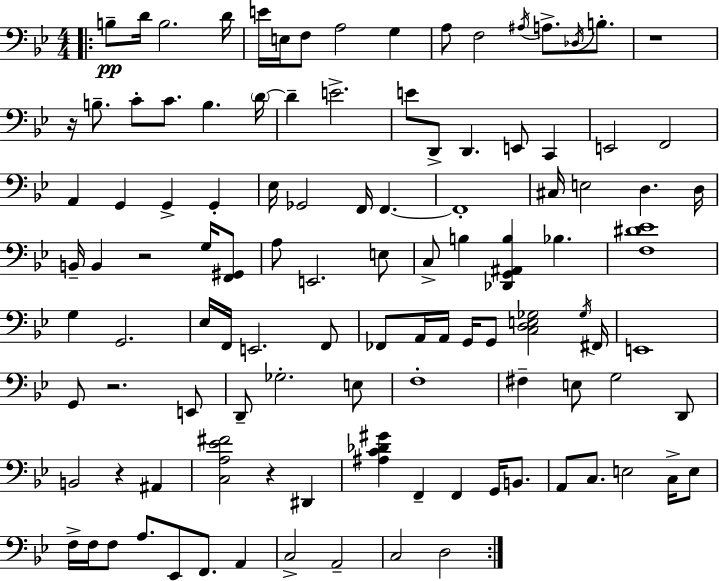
B3/e D4/s B3/h. D4/s E4/s E3/s F3/e A3/h G3/q A3/e F3/h {A#3/s} A3/e. {Db3/s} B3/e. R/w R/s B3/e. C4/e C4/e. B3/q. D4/s D4/q E4/h. E4/e D2/e D2/q. E2/e C2/q E2/h F2/h A2/q G2/q G2/q G2/q Eb3/s Gb2/h F2/s F2/q. F2/w C#3/s E3/h D3/q. D3/s B2/s B2/q R/h G3/s [F2,G#2]/e A3/e E2/h. E3/e C3/e B3/q [Db2,G2,A#2,B3]/q Bb3/q. [F3,D#4,Eb4]/w G3/q G2/h. Eb3/s F2/s E2/h. F2/e Fb2/e A2/s A2/s G2/s G2/e [C3,D3,E3,Gb3]/h {Gb3/s} F#2/s E2/w G2/e R/h. E2/e D2/e Gb3/h. E3/e F3/w F#3/q E3/e G3/h D2/e B2/h R/q A#2/q [C3,A3,Eb4,F#4]/h R/q D#2/q [A#3,C4,Db4,G#4]/q F2/q F2/q G2/s B2/e. A2/e C3/e. E3/h C3/s E3/e F3/s F3/s F3/e A3/e. Eb2/e F2/e. A2/q C3/h A2/h C3/h D3/h